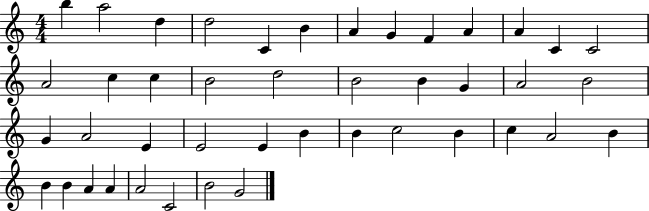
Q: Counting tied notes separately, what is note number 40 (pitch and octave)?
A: A4